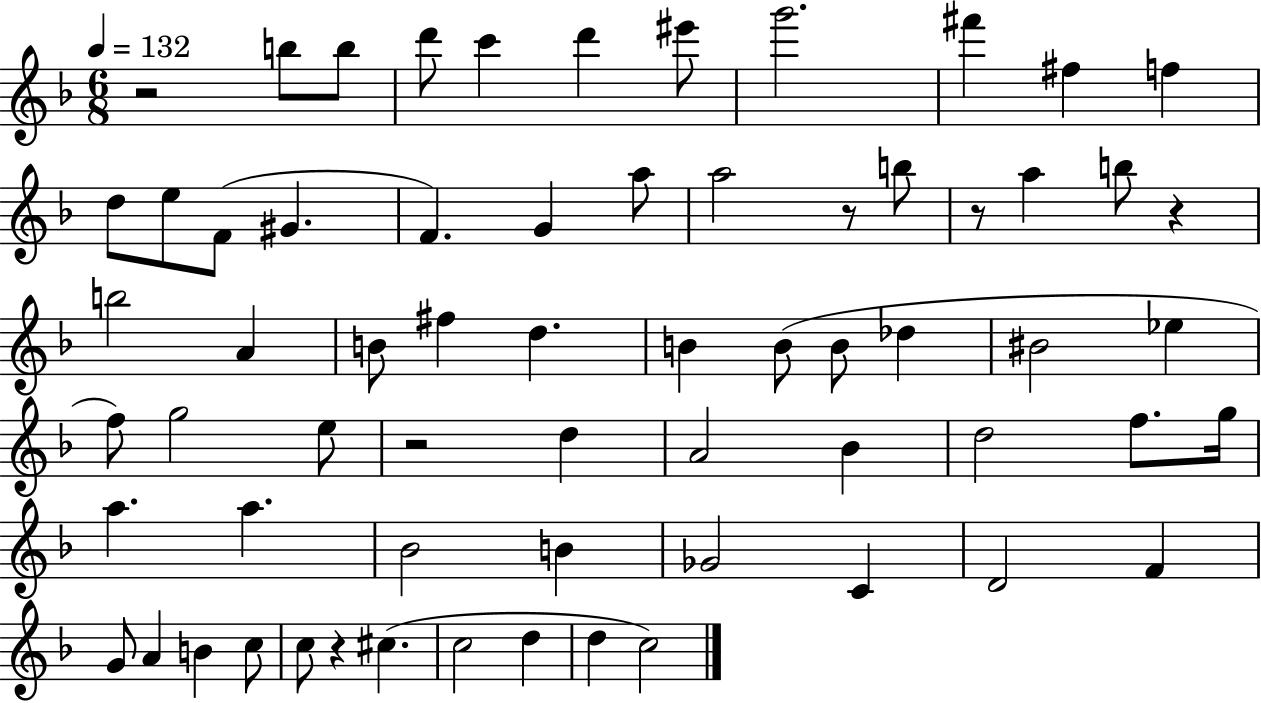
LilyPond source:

{
  \clef treble
  \numericTimeSignature
  \time 6/8
  \key f \major
  \tempo 4 = 132
  r2 b''8 b''8 | d'''8 c'''4 d'''4 eis'''8 | g'''2. | fis'''4 fis''4 f''4 | \break d''8 e''8 f'8( gis'4. | f'4.) g'4 a''8 | a''2 r8 b''8 | r8 a''4 b''8 r4 | \break b''2 a'4 | b'8 fis''4 d''4. | b'4 b'8( b'8 des''4 | bis'2 ees''4 | \break f''8) g''2 e''8 | r2 d''4 | a'2 bes'4 | d''2 f''8. g''16 | \break a''4. a''4. | bes'2 b'4 | ges'2 c'4 | d'2 f'4 | \break g'8 a'4 b'4 c''8 | c''8 r4 cis''4.( | c''2 d''4 | d''4 c''2) | \break \bar "|."
}